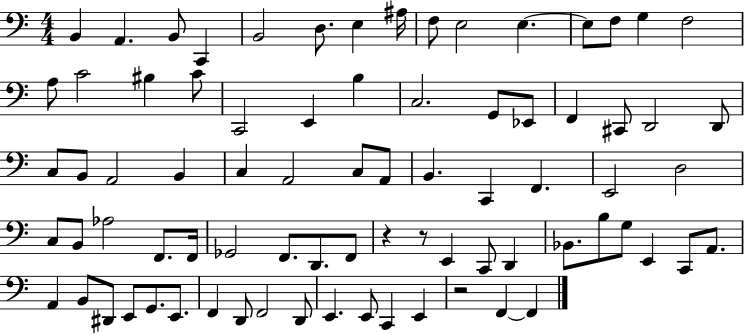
X:1
T:
M:4/4
L:1/8
K:C clef=bass
B,,2 A,,3 B,, C,,2 | B,,4 D,3/2 E,2 ^A,/2 | F, E,4 E,3- | E, F, G,2 F,4 |
A, C4 ^B,2 C | C,,4 E,,2 B,2 | C,6 G,, _E,, | F,,2 ^C,, D,,4 D,, |
C, B,, A,,4 B,,2 | C,2 A,,4 C, A,, | B,,3 C,,2 F,,3 | E,,4 D,4 |
C, B,, _A,4 F,,3/2 F,,/2 | _G,,4 F,,3/2 D,,3/2 F,, | z2 z E,,2 C,, D,,2 | _B,,3/2 =B, G, E,,2 C,, A,,3/2 |
A,,2 B,, ^D,, E,, G,,3/2 E,,3/2 | F,,2 D,, F,,4 D,, | E,,3 E,, C,,2 E,,2 | z4 F,,2- F,,2 |]